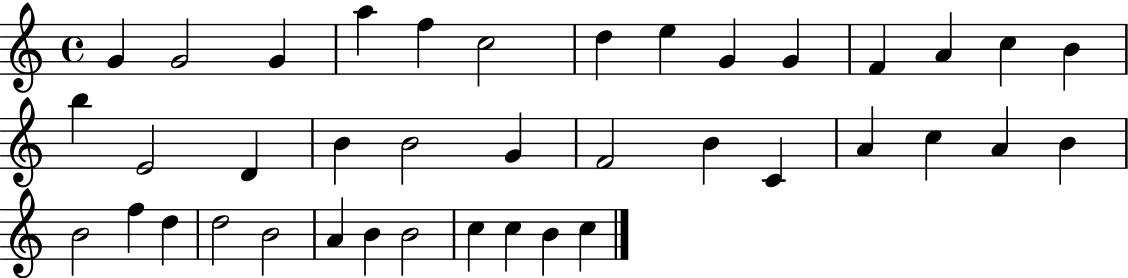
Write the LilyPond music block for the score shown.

{
  \clef treble
  \time 4/4
  \defaultTimeSignature
  \key c \major
  g'4 g'2 g'4 | a''4 f''4 c''2 | d''4 e''4 g'4 g'4 | f'4 a'4 c''4 b'4 | \break b''4 e'2 d'4 | b'4 b'2 g'4 | f'2 b'4 c'4 | a'4 c''4 a'4 b'4 | \break b'2 f''4 d''4 | d''2 b'2 | a'4 b'4 b'2 | c''4 c''4 b'4 c''4 | \break \bar "|."
}